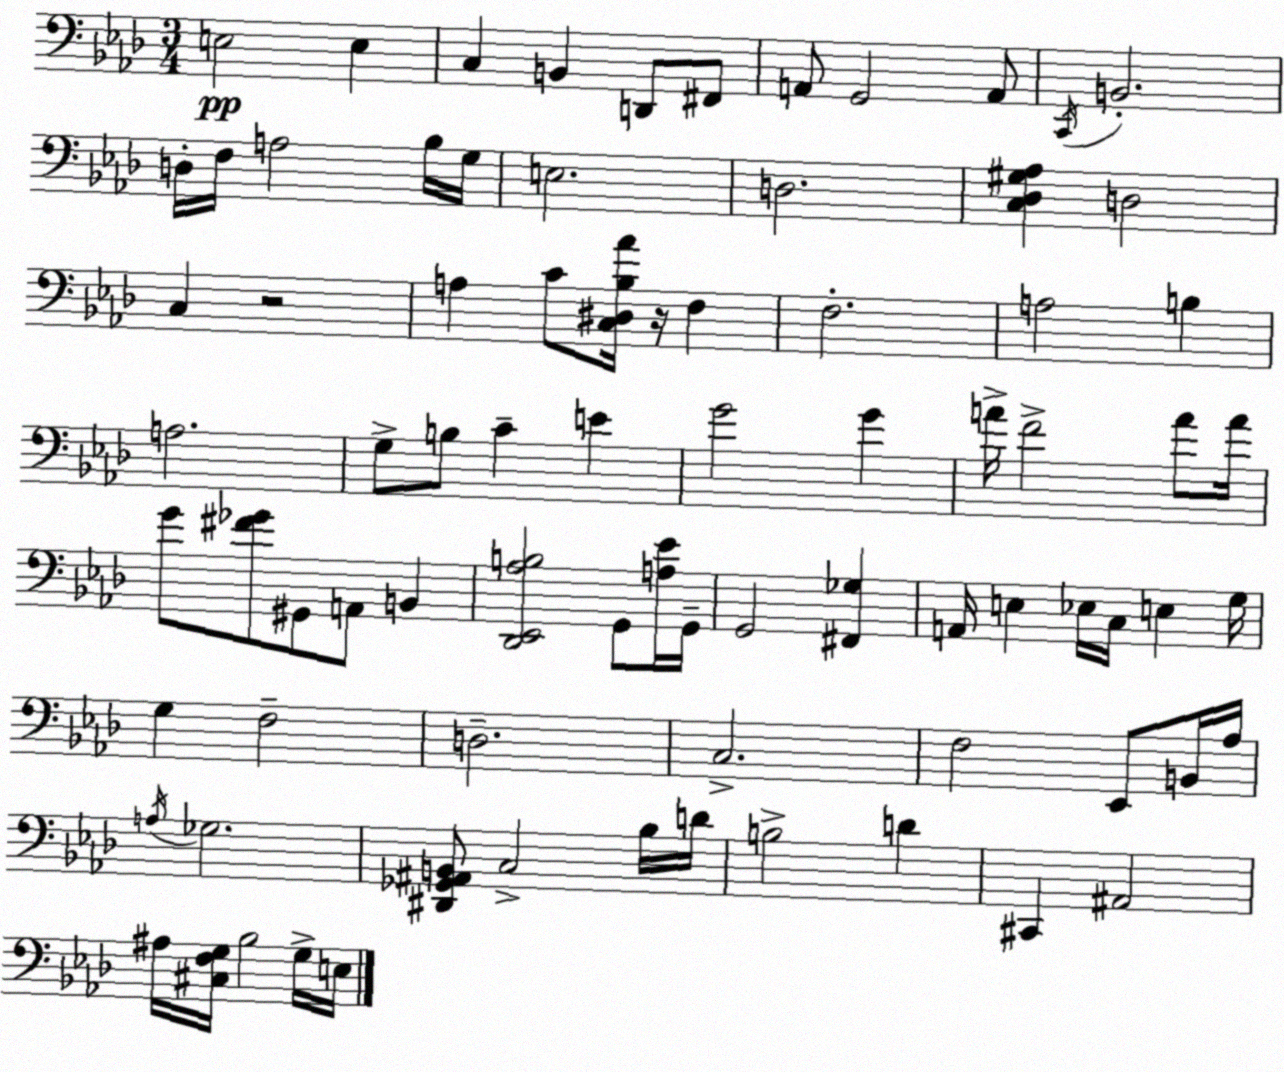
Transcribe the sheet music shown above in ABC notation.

X:1
T:
M:3/4
L:1/8
K:Ab clef=bass
!pp!=E,4 =E,2 | C,2 =B,,2 =D,, ^F,, | =A,, G,,4 =A,, | {/C,,/2} .=B,,6 |
.=D,/2 F,/2 =A,4 B,/2 G,/2 | =E,6 | =D,6 | [C,D,^G,A,]2 =D,4 |
C,2 z4 | =A,2 C [C,^D,B,_A]/2 z/2 F,2 | .F,6 | =A,4 =B,2 |
=A,6 | !accent!G, =B, !tenuto!C2 =E2 | G4 G2 | !accent!=A/2 !accent!F4 =A =A/2 |
G [^F_G] ^G,, =A,, =B,,2 | [D,,E,,A,=B,]4 G,, [=A,E]/2 !tenuto!G,,/2 | G,,4 [^F,,_G,]2 | =A,,/2 =E,2 _E,/2 C,/2 =E,2 G,/2 |
G,2 !tenuto!F,4 | !tenuto!=D,6 | !accent!C,6 | F,4 E,, =B,,/2 A,/2 |
{/=A,/2} _G,6 | [^D,,_G,,^A,,=B,,] !accent!C,4 _B,/2 =D/2 | !accent!=B,4 =D2 | ^C,,2 ^A,,4 |
^A,/2 [^C,F,G,]/2 B,4 !accent!G,/2 =E,/2 |]